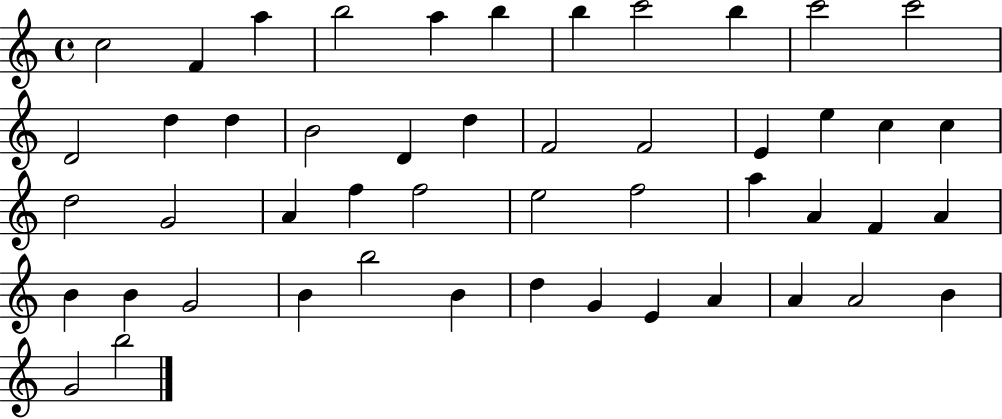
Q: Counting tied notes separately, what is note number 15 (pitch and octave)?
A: B4